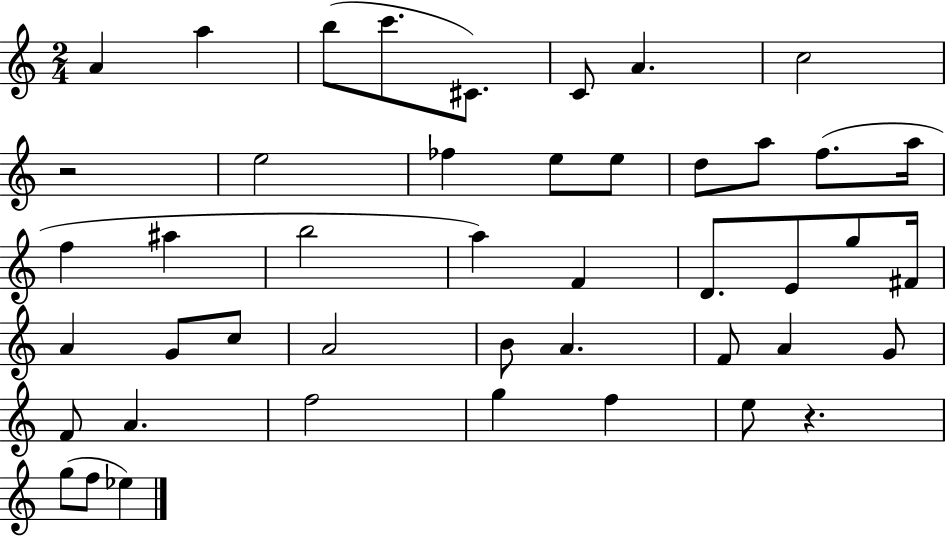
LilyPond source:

{
  \clef treble
  \numericTimeSignature
  \time 2/4
  \key c \major
  a'4 a''4 | b''8( c'''8. cis'8.) | c'8 a'4. | c''2 | \break r2 | e''2 | fes''4 e''8 e''8 | d''8 a''8 f''8.( a''16 | \break f''4 ais''4 | b''2 | a''4) f'4 | d'8. e'8 g''8 fis'16 | \break a'4 g'8 c''8 | a'2 | b'8 a'4. | f'8 a'4 g'8 | \break f'8 a'4. | f''2 | g''4 f''4 | e''8 r4. | \break g''8( f''8 ees''4) | \bar "|."
}